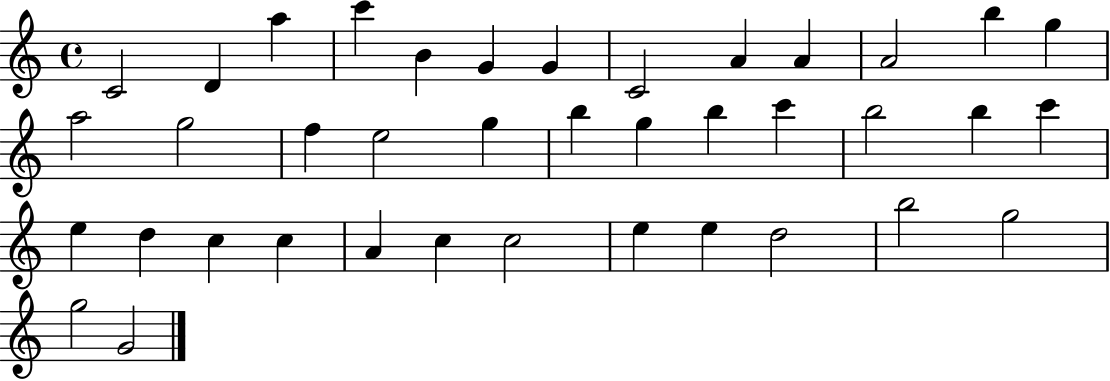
X:1
T:
M:C
L:1/8
K:C
C4 D2 a2 | c'2 B2 G2 G2 | C4 A2 A2 | A4 b2 g2 |
a4 g4 | f2 e4 g2 | b2 g2 b2 c'2 | b4 b2 c'2 |
e2 d2 c2 c2 | A2 c2 c4 | e2 e2 d4 | b4 g4 |
g4 G4 |]